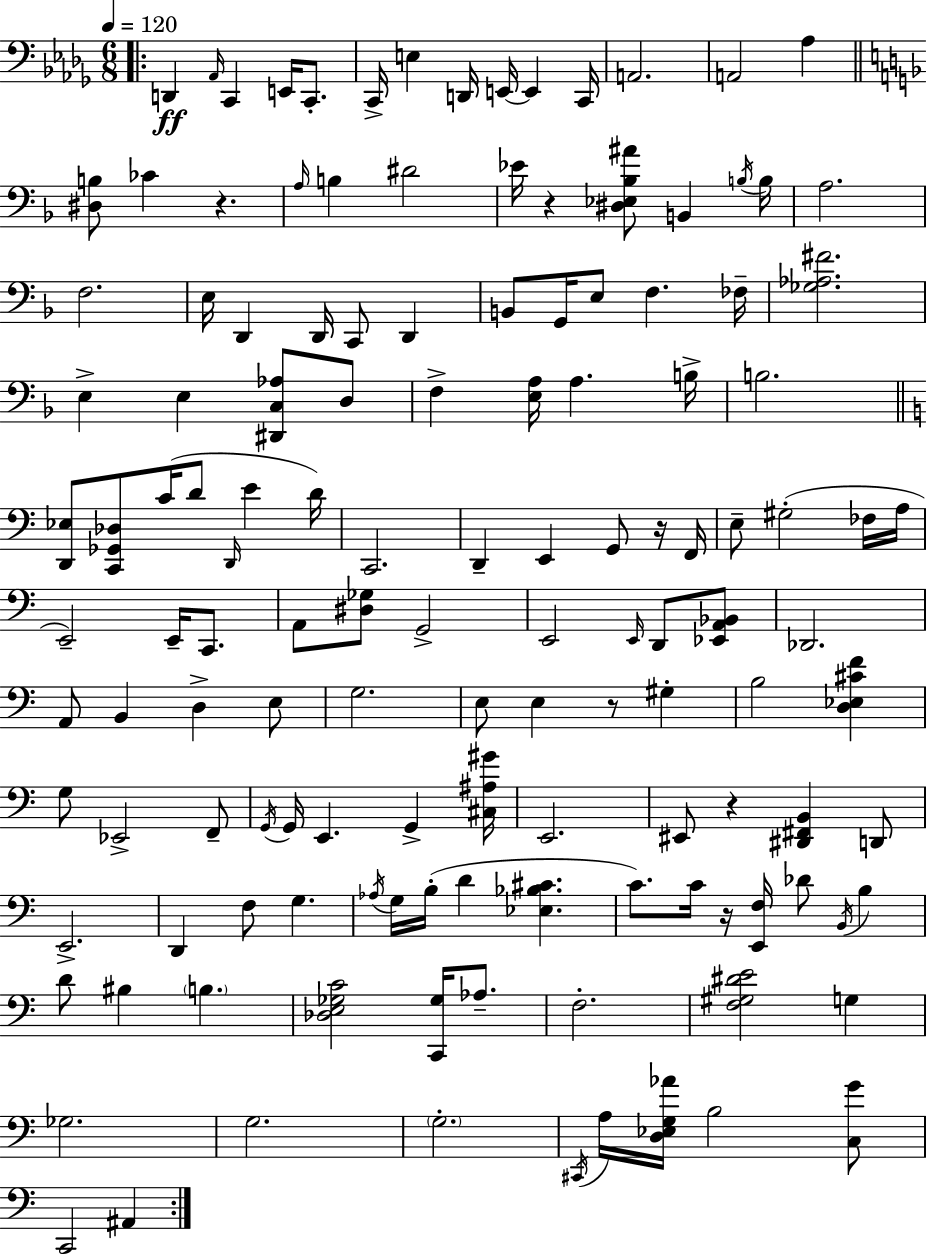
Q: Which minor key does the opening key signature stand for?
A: Bb minor